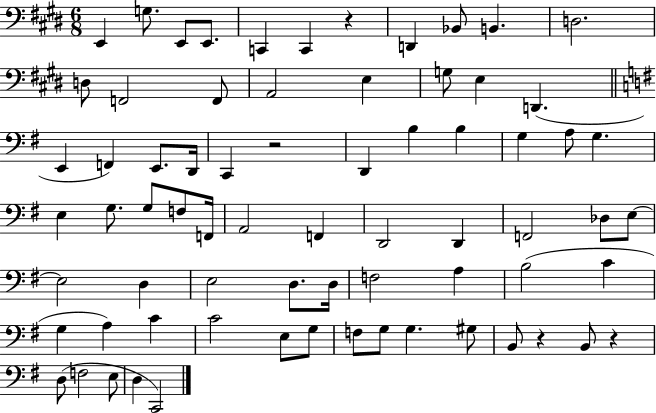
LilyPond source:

{
  \clef bass
  \numericTimeSignature
  \time 6/8
  \key e \major
  e,4 g8. e,8 e,8. | c,4 c,4 r4 | d,4 bes,8 b,4. | d2. | \break d8 f,2 f,8 | a,2 e4 | g8 e4 d,4.( | \bar "||" \break \key e \minor e,4 f,4) e,8. d,16 | c,4 r2 | d,4 b4 b4 | g4 a8 g4. | \break e4 g8. g8 f8 f,16 | a,2 f,4 | d,2 d,4 | f,2 des8 e8~ | \break e2 d4 | e2 d8. d16 | f2 a4 | b2( c'4 | \break g4 a4) c'4 | c'2 e8 g8 | f8 g8 g4. gis8 | b,8 r4 b,8 r4 | \break d8( f2 e8 | d4 c,2) | \bar "|."
}